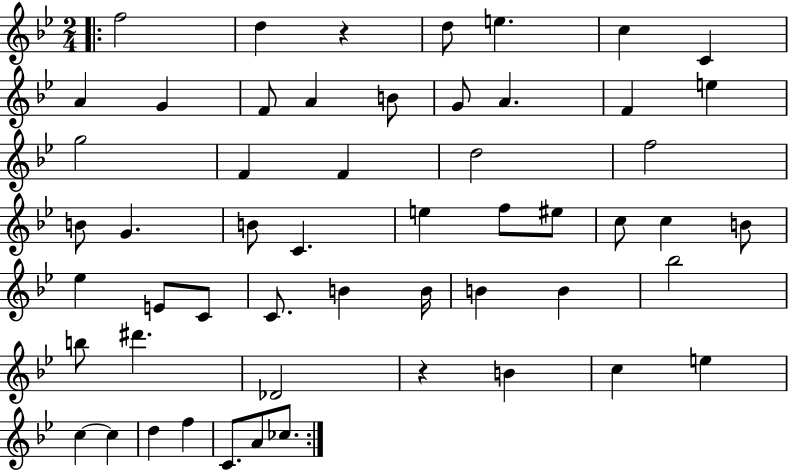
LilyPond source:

{
  \clef treble
  \numericTimeSignature
  \time 2/4
  \key bes \major
  \repeat volta 2 { \bar ".|:" f''2 | d''4 r4 | d''8 e''4. | c''4 c'4 | \break a'4 g'4 | f'8 a'4 b'8 | g'8 a'4. | f'4 e''4 | \break g''2 | f'4 f'4 | d''2 | f''2 | \break b'8 g'4. | b'8 c'4. | e''4 f''8 eis''8 | c''8 c''4 b'8 | \break ees''4 e'8 c'8 | c'8. b'4 b'16 | b'4 b'4 | bes''2 | \break b''8 dis'''4. | des'2 | r4 b'4 | c''4 e''4 | \break c''4~ c''4 | d''4 f''4 | c'8. a'8 ces''8. | }
}